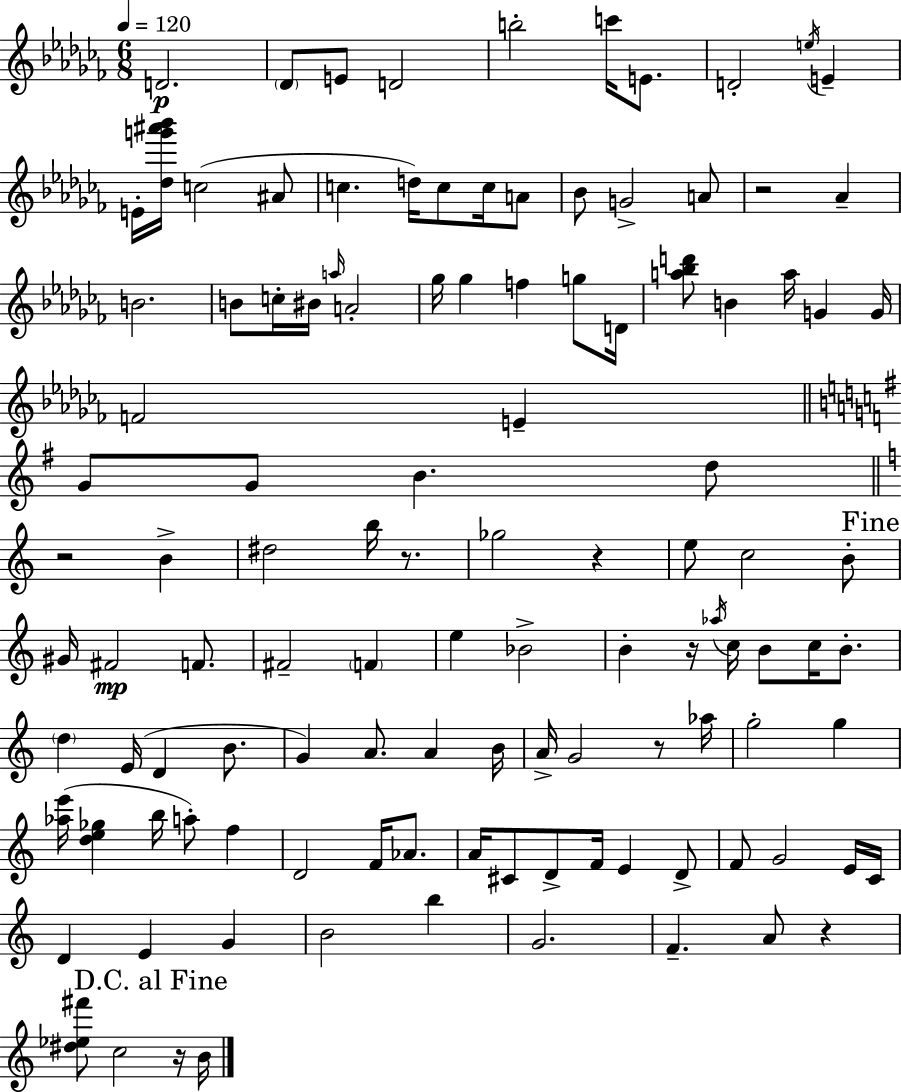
X:1
T:
M:6/8
L:1/8
Q:1/4=120
K:Abm
!p!=D6 | D =E =D4 | .=b4 =c'/2 =E3/2 | .=D4 {/=e/2} !tenuto!=E2 |
.=E/2 [d=g'^a'b']/2 (=c4 ^A | =c3 =d/2) =c =c/2 =A | B !accent!=G4 =A | z4 !tenuto!A2 |
=B6 | =B .=c/2 ^B/2 {=a/2} .=A4 | g/2 g2 =f2 =g =D/2 | [=ab=d'] =B2 =a/2 =G2 =G/2 |
=F4 !tenuto!=E2 ||
K:G
G G B3 d ||
K:C
z4 !accent!B2 | ^d4 b/2 z3/2 | _g4 z2 | e c4 .B "^Fine"|
^G/2 !mp!^F4 =F3/2 | !tenuto!^F4 =F2 | e2 !accent!_B4 | .B2 z/2 {/_a/2} c/2 B c/2 .B3/2 |
d2 (E/2 D2 B3/2 | G2) A3/2 A2 B/2 | !accent!A/2 G4 z _a/2 | .g4 g2 |
([_ae']/2 [de_g]2 b/2 .=a) f2 | D4 F/2 _A3/2 | A/2 ^C !accent!D F/2 E2 !accent!D | F G4 E/2 C/2 |
D2 E2 G2 | B4 b2 | G6 | !tenuto!F3 A z2 |
[^d_e^f'] c4 z/2 B/2 "^D.C. al Fine"|]